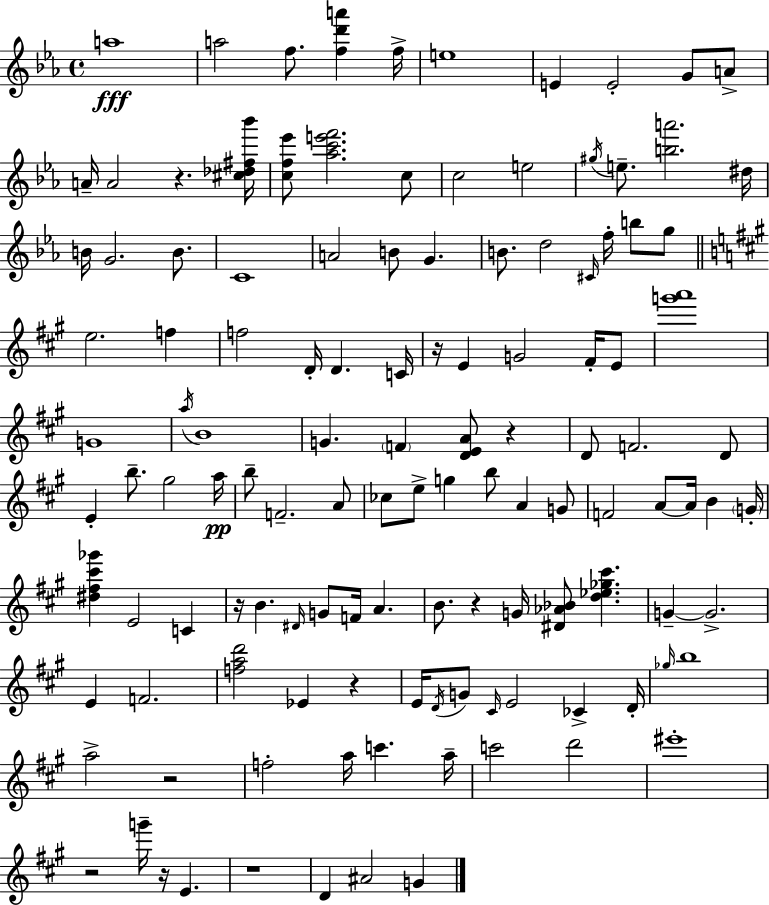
A5/w A5/h F5/e. [F5,D6,A6]/q F5/s E5/w E4/q E4/h G4/e A4/e A4/s A4/h R/q. [C#5,Db5,F#5,Bb6]/s [C5,F5,Eb6]/e [Ab5,C6,E6,F6]/h. C5/e C5/h E5/h {G#5/s} E5/e. [B5,A6]/h. D#5/s B4/s G4/h. B4/e. C4/w A4/h B4/e G4/q. B4/e. D5/h {C#4/s} F5/s B5/e G5/e E5/h. F5/q F5/h D4/s D4/q. C4/s R/s E4/q G4/h F#4/s E4/e [G6,A6]/w G4/w {A5/s} B4/w G4/q. F4/q [D4,E4,A4]/e R/q D4/e F4/h. D4/e E4/q B5/e. G#5/h A5/s B5/e F4/h. A4/e Cb5/e E5/e G5/q B5/e A4/q G4/e F4/h A4/e A4/s B4/q G4/s [D#5,F#5,C#6,Gb6]/q E4/h C4/q R/s B4/q. {D#4/s} G4/e F4/s A4/q. B4/e. R/q G4/s [D#4,Ab4,Bb4]/e [D5,Eb5,Gb5,C#6]/q. G4/q G4/h. E4/q F4/h. [F5,A5,D6]/h Eb4/q R/q E4/s {D4/s} G4/e {C#4/s} E4/h Cb4/q D4/s {Gb5/s} B5/w A5/h R/h F5/h A5/s C6/q. A5/s C6/h D6/h E#6/w R/h G6/s R/s E4/q. R/w D4/q A#4/h G4/q